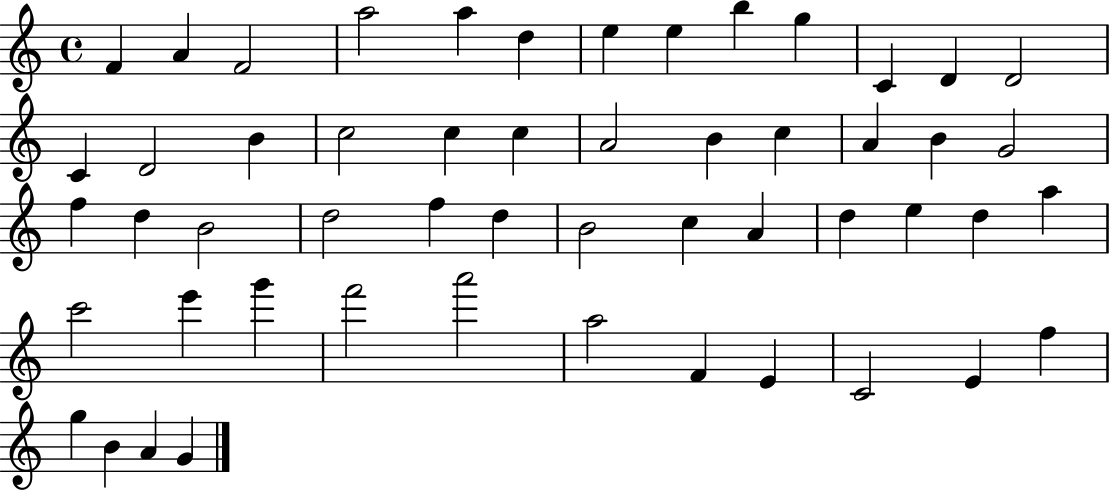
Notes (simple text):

F4/q A4/q F4/h A5/h A5/q D5/q E5/q E5/q B5/q G5/q C4/q D4/q D4/h C4/q D4/h B4/q C5/h C5/q C5/q A4/h B4/q C5/q A4/q B4/q G4/h F5/q D5/q B4/h D5/h F5/q D5/q B4/h C5/q A4/q D5/q E5/q D5/q A5/q C6/h E6/q G6/q F6/h A6/h A5/h F4/q E4/q C4/h E4/q F5/q G5/q B4/q A4/q G4/q